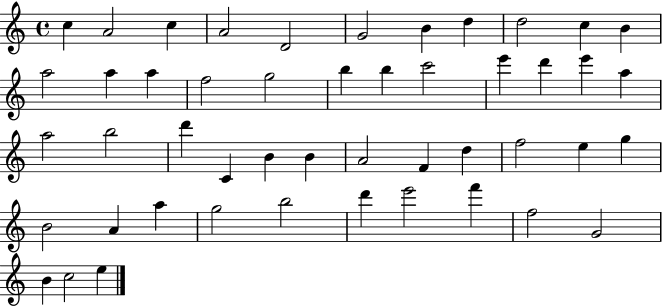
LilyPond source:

{
  \clef treble
  \time 4/4
  \defaultTimeSignature
  \key c \major
  c''4 a'2 c''4 | a'2 d'2 | g'2 b'4 d''4 | d''2 c''4 b'4 | \break a''2 a''4 a''4 | f''2 g''2 | b''4 b''4 c'''2 | e'''4 d'''4 e'''4 a''4 | \break a''2 b''2 | d'''4 c'4 b'4 b'4 | a'2 f'4 d''4 | f''2 e''4 g''4 | \break b'2 a'4 a''4 | g''2 b''2 | d'''4 e'''2 f'''4 | f''2 g'2 | \break b'4 c''2 e''4 | \bar "|."
}